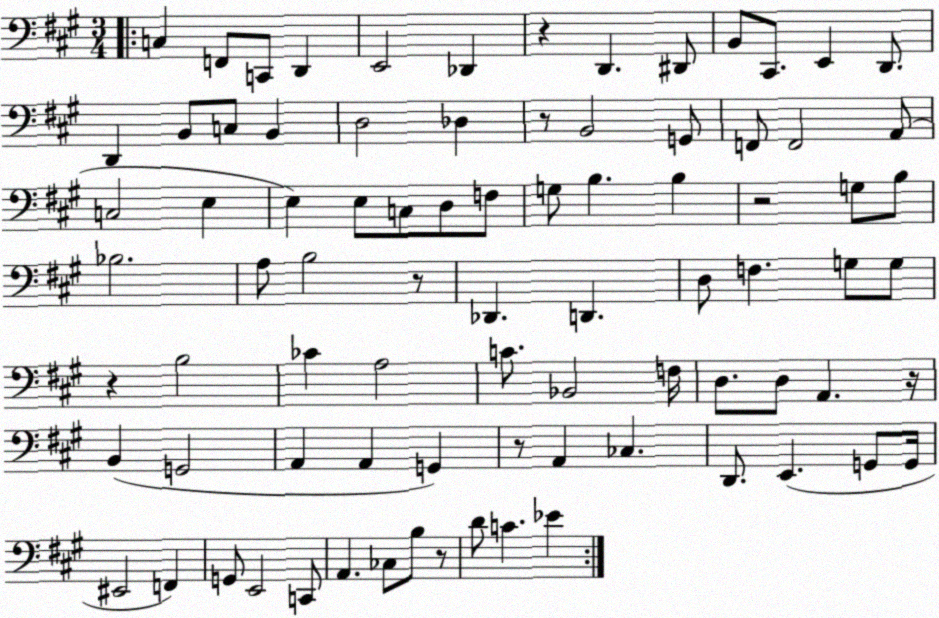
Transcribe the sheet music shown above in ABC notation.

X:1
T:
M:3/4
L:1/8
K:A clef=bass
|: =C,2 =F,, =C,, D,,2 | E,,4 _D,,2 | z2 D,,3 ^D,, | B,, C,,3/2 E,,2 D,,3/2 |
D,,2 B,, =C, B,,2 | D,4 _D,2 | z B,,4 =G,, | =F,, =F,,4 (A,, |
=C,4 E,2 | E,2) E, =C, D, =F, | =G, B,3 B,2 | z4 =G, B, |
_B,6 | A, B,4 z | _D,,3 =D,,3 | D, =F,3 =G, =G, |
z2 B,4 | _C2 A,4 | =C3/2 _B,,4 =F,/2 | D,3/2 D, A,,3 z/2 |
(B,,2 =G,,4 | A,,2 A,,2 =G,,2) | z A,,2 _C,3 | D,,3/2 (E,,3 =G,, =G,,/2 |
^E,,4 =F,,2) | =G,, E,,4 =C,, | A,,3 _C, B, z | D =C3 _E2 :|